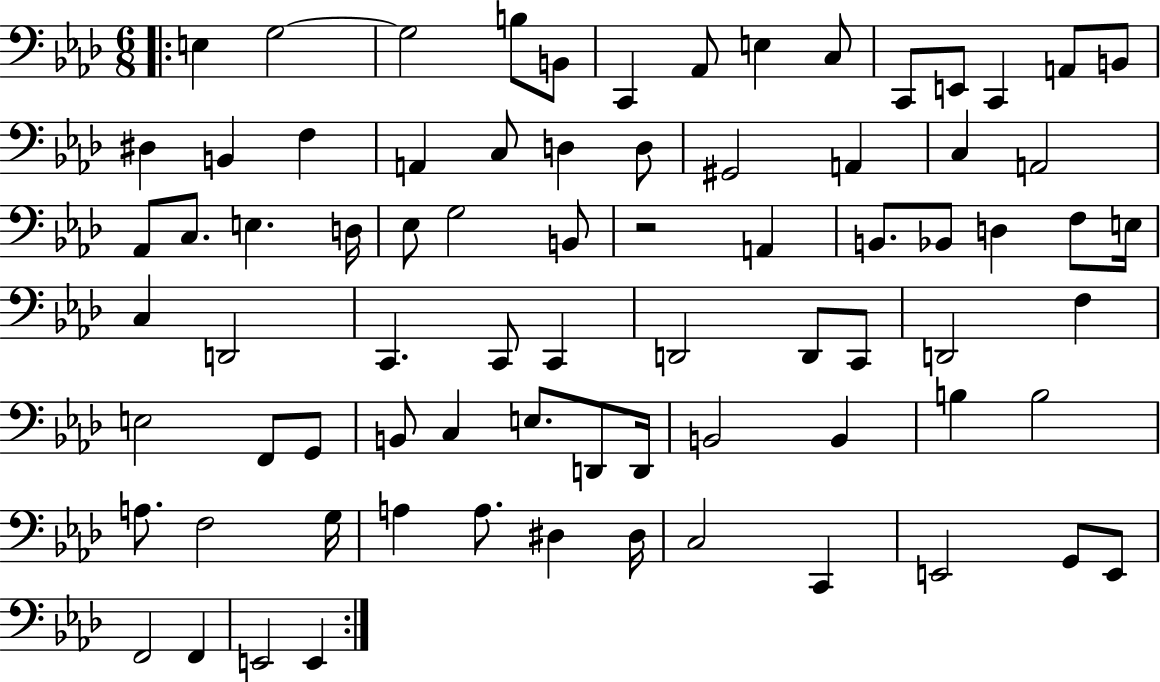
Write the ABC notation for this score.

X:1
T:
M:6/8
L:1/8
K:Ab clef=bass
|: =E,2 G,4- | G,4 =B, =B,, | C,,2 A,, =E,2 C, | C,, =E,, C,,2 =A,, =B,, |
^D,2 =B,,2 F,2 | =A,,2 C, =D,2 =D, | ^G,,4 =A,,2 | C,2 =A,,4 |
A,, C,3/2 =E,3 =D,/2 | E, G,4 =B,, | z4 =A,,2 | =B,,3/2 _B,, =D,2 F, =E,/2 |
C,2 =D,,4 | C,,3 C,, C,,2 | =D,,4 =D,, C,, | =D,,4 F,2 |
=E,4 F,, G,, | =B,, C,2 =E,3/2 =D,, =D,,/2 | =B,,4 =B,,2 | =B,2 =B,4 |
=A,3/2 F,4 G,/2 | =A,2 =A,3/2 ^D,2 ^D,/2 | C,4 C,,2 | =E,,4 G,, =E,, |
F,,4 F,,2 | =E,,4 =E,,2 :|